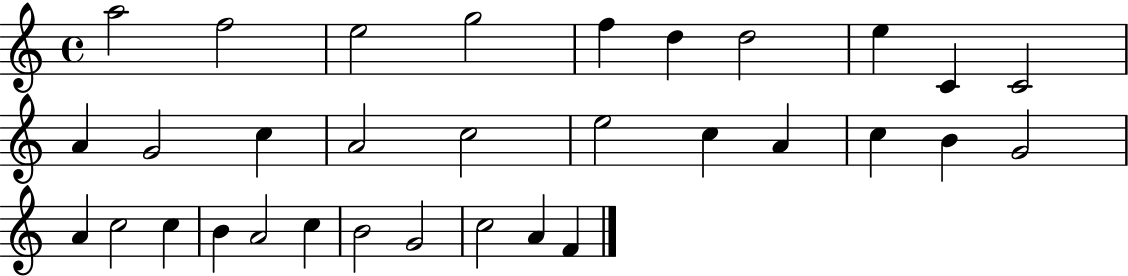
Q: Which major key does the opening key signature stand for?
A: C major